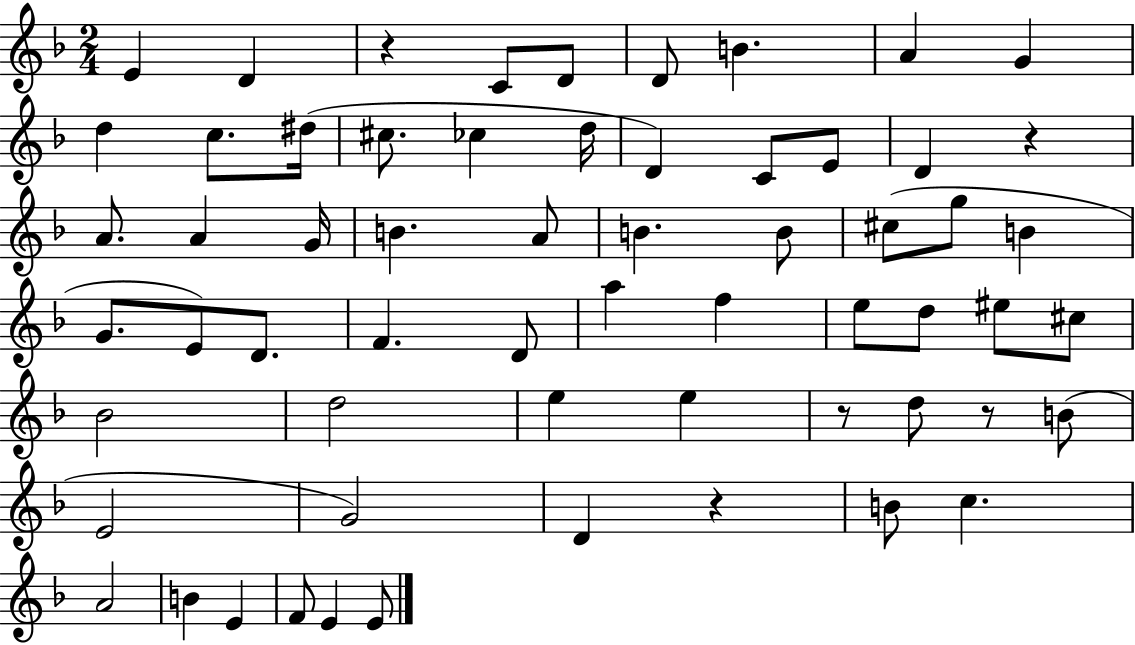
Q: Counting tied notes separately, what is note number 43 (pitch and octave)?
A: E5